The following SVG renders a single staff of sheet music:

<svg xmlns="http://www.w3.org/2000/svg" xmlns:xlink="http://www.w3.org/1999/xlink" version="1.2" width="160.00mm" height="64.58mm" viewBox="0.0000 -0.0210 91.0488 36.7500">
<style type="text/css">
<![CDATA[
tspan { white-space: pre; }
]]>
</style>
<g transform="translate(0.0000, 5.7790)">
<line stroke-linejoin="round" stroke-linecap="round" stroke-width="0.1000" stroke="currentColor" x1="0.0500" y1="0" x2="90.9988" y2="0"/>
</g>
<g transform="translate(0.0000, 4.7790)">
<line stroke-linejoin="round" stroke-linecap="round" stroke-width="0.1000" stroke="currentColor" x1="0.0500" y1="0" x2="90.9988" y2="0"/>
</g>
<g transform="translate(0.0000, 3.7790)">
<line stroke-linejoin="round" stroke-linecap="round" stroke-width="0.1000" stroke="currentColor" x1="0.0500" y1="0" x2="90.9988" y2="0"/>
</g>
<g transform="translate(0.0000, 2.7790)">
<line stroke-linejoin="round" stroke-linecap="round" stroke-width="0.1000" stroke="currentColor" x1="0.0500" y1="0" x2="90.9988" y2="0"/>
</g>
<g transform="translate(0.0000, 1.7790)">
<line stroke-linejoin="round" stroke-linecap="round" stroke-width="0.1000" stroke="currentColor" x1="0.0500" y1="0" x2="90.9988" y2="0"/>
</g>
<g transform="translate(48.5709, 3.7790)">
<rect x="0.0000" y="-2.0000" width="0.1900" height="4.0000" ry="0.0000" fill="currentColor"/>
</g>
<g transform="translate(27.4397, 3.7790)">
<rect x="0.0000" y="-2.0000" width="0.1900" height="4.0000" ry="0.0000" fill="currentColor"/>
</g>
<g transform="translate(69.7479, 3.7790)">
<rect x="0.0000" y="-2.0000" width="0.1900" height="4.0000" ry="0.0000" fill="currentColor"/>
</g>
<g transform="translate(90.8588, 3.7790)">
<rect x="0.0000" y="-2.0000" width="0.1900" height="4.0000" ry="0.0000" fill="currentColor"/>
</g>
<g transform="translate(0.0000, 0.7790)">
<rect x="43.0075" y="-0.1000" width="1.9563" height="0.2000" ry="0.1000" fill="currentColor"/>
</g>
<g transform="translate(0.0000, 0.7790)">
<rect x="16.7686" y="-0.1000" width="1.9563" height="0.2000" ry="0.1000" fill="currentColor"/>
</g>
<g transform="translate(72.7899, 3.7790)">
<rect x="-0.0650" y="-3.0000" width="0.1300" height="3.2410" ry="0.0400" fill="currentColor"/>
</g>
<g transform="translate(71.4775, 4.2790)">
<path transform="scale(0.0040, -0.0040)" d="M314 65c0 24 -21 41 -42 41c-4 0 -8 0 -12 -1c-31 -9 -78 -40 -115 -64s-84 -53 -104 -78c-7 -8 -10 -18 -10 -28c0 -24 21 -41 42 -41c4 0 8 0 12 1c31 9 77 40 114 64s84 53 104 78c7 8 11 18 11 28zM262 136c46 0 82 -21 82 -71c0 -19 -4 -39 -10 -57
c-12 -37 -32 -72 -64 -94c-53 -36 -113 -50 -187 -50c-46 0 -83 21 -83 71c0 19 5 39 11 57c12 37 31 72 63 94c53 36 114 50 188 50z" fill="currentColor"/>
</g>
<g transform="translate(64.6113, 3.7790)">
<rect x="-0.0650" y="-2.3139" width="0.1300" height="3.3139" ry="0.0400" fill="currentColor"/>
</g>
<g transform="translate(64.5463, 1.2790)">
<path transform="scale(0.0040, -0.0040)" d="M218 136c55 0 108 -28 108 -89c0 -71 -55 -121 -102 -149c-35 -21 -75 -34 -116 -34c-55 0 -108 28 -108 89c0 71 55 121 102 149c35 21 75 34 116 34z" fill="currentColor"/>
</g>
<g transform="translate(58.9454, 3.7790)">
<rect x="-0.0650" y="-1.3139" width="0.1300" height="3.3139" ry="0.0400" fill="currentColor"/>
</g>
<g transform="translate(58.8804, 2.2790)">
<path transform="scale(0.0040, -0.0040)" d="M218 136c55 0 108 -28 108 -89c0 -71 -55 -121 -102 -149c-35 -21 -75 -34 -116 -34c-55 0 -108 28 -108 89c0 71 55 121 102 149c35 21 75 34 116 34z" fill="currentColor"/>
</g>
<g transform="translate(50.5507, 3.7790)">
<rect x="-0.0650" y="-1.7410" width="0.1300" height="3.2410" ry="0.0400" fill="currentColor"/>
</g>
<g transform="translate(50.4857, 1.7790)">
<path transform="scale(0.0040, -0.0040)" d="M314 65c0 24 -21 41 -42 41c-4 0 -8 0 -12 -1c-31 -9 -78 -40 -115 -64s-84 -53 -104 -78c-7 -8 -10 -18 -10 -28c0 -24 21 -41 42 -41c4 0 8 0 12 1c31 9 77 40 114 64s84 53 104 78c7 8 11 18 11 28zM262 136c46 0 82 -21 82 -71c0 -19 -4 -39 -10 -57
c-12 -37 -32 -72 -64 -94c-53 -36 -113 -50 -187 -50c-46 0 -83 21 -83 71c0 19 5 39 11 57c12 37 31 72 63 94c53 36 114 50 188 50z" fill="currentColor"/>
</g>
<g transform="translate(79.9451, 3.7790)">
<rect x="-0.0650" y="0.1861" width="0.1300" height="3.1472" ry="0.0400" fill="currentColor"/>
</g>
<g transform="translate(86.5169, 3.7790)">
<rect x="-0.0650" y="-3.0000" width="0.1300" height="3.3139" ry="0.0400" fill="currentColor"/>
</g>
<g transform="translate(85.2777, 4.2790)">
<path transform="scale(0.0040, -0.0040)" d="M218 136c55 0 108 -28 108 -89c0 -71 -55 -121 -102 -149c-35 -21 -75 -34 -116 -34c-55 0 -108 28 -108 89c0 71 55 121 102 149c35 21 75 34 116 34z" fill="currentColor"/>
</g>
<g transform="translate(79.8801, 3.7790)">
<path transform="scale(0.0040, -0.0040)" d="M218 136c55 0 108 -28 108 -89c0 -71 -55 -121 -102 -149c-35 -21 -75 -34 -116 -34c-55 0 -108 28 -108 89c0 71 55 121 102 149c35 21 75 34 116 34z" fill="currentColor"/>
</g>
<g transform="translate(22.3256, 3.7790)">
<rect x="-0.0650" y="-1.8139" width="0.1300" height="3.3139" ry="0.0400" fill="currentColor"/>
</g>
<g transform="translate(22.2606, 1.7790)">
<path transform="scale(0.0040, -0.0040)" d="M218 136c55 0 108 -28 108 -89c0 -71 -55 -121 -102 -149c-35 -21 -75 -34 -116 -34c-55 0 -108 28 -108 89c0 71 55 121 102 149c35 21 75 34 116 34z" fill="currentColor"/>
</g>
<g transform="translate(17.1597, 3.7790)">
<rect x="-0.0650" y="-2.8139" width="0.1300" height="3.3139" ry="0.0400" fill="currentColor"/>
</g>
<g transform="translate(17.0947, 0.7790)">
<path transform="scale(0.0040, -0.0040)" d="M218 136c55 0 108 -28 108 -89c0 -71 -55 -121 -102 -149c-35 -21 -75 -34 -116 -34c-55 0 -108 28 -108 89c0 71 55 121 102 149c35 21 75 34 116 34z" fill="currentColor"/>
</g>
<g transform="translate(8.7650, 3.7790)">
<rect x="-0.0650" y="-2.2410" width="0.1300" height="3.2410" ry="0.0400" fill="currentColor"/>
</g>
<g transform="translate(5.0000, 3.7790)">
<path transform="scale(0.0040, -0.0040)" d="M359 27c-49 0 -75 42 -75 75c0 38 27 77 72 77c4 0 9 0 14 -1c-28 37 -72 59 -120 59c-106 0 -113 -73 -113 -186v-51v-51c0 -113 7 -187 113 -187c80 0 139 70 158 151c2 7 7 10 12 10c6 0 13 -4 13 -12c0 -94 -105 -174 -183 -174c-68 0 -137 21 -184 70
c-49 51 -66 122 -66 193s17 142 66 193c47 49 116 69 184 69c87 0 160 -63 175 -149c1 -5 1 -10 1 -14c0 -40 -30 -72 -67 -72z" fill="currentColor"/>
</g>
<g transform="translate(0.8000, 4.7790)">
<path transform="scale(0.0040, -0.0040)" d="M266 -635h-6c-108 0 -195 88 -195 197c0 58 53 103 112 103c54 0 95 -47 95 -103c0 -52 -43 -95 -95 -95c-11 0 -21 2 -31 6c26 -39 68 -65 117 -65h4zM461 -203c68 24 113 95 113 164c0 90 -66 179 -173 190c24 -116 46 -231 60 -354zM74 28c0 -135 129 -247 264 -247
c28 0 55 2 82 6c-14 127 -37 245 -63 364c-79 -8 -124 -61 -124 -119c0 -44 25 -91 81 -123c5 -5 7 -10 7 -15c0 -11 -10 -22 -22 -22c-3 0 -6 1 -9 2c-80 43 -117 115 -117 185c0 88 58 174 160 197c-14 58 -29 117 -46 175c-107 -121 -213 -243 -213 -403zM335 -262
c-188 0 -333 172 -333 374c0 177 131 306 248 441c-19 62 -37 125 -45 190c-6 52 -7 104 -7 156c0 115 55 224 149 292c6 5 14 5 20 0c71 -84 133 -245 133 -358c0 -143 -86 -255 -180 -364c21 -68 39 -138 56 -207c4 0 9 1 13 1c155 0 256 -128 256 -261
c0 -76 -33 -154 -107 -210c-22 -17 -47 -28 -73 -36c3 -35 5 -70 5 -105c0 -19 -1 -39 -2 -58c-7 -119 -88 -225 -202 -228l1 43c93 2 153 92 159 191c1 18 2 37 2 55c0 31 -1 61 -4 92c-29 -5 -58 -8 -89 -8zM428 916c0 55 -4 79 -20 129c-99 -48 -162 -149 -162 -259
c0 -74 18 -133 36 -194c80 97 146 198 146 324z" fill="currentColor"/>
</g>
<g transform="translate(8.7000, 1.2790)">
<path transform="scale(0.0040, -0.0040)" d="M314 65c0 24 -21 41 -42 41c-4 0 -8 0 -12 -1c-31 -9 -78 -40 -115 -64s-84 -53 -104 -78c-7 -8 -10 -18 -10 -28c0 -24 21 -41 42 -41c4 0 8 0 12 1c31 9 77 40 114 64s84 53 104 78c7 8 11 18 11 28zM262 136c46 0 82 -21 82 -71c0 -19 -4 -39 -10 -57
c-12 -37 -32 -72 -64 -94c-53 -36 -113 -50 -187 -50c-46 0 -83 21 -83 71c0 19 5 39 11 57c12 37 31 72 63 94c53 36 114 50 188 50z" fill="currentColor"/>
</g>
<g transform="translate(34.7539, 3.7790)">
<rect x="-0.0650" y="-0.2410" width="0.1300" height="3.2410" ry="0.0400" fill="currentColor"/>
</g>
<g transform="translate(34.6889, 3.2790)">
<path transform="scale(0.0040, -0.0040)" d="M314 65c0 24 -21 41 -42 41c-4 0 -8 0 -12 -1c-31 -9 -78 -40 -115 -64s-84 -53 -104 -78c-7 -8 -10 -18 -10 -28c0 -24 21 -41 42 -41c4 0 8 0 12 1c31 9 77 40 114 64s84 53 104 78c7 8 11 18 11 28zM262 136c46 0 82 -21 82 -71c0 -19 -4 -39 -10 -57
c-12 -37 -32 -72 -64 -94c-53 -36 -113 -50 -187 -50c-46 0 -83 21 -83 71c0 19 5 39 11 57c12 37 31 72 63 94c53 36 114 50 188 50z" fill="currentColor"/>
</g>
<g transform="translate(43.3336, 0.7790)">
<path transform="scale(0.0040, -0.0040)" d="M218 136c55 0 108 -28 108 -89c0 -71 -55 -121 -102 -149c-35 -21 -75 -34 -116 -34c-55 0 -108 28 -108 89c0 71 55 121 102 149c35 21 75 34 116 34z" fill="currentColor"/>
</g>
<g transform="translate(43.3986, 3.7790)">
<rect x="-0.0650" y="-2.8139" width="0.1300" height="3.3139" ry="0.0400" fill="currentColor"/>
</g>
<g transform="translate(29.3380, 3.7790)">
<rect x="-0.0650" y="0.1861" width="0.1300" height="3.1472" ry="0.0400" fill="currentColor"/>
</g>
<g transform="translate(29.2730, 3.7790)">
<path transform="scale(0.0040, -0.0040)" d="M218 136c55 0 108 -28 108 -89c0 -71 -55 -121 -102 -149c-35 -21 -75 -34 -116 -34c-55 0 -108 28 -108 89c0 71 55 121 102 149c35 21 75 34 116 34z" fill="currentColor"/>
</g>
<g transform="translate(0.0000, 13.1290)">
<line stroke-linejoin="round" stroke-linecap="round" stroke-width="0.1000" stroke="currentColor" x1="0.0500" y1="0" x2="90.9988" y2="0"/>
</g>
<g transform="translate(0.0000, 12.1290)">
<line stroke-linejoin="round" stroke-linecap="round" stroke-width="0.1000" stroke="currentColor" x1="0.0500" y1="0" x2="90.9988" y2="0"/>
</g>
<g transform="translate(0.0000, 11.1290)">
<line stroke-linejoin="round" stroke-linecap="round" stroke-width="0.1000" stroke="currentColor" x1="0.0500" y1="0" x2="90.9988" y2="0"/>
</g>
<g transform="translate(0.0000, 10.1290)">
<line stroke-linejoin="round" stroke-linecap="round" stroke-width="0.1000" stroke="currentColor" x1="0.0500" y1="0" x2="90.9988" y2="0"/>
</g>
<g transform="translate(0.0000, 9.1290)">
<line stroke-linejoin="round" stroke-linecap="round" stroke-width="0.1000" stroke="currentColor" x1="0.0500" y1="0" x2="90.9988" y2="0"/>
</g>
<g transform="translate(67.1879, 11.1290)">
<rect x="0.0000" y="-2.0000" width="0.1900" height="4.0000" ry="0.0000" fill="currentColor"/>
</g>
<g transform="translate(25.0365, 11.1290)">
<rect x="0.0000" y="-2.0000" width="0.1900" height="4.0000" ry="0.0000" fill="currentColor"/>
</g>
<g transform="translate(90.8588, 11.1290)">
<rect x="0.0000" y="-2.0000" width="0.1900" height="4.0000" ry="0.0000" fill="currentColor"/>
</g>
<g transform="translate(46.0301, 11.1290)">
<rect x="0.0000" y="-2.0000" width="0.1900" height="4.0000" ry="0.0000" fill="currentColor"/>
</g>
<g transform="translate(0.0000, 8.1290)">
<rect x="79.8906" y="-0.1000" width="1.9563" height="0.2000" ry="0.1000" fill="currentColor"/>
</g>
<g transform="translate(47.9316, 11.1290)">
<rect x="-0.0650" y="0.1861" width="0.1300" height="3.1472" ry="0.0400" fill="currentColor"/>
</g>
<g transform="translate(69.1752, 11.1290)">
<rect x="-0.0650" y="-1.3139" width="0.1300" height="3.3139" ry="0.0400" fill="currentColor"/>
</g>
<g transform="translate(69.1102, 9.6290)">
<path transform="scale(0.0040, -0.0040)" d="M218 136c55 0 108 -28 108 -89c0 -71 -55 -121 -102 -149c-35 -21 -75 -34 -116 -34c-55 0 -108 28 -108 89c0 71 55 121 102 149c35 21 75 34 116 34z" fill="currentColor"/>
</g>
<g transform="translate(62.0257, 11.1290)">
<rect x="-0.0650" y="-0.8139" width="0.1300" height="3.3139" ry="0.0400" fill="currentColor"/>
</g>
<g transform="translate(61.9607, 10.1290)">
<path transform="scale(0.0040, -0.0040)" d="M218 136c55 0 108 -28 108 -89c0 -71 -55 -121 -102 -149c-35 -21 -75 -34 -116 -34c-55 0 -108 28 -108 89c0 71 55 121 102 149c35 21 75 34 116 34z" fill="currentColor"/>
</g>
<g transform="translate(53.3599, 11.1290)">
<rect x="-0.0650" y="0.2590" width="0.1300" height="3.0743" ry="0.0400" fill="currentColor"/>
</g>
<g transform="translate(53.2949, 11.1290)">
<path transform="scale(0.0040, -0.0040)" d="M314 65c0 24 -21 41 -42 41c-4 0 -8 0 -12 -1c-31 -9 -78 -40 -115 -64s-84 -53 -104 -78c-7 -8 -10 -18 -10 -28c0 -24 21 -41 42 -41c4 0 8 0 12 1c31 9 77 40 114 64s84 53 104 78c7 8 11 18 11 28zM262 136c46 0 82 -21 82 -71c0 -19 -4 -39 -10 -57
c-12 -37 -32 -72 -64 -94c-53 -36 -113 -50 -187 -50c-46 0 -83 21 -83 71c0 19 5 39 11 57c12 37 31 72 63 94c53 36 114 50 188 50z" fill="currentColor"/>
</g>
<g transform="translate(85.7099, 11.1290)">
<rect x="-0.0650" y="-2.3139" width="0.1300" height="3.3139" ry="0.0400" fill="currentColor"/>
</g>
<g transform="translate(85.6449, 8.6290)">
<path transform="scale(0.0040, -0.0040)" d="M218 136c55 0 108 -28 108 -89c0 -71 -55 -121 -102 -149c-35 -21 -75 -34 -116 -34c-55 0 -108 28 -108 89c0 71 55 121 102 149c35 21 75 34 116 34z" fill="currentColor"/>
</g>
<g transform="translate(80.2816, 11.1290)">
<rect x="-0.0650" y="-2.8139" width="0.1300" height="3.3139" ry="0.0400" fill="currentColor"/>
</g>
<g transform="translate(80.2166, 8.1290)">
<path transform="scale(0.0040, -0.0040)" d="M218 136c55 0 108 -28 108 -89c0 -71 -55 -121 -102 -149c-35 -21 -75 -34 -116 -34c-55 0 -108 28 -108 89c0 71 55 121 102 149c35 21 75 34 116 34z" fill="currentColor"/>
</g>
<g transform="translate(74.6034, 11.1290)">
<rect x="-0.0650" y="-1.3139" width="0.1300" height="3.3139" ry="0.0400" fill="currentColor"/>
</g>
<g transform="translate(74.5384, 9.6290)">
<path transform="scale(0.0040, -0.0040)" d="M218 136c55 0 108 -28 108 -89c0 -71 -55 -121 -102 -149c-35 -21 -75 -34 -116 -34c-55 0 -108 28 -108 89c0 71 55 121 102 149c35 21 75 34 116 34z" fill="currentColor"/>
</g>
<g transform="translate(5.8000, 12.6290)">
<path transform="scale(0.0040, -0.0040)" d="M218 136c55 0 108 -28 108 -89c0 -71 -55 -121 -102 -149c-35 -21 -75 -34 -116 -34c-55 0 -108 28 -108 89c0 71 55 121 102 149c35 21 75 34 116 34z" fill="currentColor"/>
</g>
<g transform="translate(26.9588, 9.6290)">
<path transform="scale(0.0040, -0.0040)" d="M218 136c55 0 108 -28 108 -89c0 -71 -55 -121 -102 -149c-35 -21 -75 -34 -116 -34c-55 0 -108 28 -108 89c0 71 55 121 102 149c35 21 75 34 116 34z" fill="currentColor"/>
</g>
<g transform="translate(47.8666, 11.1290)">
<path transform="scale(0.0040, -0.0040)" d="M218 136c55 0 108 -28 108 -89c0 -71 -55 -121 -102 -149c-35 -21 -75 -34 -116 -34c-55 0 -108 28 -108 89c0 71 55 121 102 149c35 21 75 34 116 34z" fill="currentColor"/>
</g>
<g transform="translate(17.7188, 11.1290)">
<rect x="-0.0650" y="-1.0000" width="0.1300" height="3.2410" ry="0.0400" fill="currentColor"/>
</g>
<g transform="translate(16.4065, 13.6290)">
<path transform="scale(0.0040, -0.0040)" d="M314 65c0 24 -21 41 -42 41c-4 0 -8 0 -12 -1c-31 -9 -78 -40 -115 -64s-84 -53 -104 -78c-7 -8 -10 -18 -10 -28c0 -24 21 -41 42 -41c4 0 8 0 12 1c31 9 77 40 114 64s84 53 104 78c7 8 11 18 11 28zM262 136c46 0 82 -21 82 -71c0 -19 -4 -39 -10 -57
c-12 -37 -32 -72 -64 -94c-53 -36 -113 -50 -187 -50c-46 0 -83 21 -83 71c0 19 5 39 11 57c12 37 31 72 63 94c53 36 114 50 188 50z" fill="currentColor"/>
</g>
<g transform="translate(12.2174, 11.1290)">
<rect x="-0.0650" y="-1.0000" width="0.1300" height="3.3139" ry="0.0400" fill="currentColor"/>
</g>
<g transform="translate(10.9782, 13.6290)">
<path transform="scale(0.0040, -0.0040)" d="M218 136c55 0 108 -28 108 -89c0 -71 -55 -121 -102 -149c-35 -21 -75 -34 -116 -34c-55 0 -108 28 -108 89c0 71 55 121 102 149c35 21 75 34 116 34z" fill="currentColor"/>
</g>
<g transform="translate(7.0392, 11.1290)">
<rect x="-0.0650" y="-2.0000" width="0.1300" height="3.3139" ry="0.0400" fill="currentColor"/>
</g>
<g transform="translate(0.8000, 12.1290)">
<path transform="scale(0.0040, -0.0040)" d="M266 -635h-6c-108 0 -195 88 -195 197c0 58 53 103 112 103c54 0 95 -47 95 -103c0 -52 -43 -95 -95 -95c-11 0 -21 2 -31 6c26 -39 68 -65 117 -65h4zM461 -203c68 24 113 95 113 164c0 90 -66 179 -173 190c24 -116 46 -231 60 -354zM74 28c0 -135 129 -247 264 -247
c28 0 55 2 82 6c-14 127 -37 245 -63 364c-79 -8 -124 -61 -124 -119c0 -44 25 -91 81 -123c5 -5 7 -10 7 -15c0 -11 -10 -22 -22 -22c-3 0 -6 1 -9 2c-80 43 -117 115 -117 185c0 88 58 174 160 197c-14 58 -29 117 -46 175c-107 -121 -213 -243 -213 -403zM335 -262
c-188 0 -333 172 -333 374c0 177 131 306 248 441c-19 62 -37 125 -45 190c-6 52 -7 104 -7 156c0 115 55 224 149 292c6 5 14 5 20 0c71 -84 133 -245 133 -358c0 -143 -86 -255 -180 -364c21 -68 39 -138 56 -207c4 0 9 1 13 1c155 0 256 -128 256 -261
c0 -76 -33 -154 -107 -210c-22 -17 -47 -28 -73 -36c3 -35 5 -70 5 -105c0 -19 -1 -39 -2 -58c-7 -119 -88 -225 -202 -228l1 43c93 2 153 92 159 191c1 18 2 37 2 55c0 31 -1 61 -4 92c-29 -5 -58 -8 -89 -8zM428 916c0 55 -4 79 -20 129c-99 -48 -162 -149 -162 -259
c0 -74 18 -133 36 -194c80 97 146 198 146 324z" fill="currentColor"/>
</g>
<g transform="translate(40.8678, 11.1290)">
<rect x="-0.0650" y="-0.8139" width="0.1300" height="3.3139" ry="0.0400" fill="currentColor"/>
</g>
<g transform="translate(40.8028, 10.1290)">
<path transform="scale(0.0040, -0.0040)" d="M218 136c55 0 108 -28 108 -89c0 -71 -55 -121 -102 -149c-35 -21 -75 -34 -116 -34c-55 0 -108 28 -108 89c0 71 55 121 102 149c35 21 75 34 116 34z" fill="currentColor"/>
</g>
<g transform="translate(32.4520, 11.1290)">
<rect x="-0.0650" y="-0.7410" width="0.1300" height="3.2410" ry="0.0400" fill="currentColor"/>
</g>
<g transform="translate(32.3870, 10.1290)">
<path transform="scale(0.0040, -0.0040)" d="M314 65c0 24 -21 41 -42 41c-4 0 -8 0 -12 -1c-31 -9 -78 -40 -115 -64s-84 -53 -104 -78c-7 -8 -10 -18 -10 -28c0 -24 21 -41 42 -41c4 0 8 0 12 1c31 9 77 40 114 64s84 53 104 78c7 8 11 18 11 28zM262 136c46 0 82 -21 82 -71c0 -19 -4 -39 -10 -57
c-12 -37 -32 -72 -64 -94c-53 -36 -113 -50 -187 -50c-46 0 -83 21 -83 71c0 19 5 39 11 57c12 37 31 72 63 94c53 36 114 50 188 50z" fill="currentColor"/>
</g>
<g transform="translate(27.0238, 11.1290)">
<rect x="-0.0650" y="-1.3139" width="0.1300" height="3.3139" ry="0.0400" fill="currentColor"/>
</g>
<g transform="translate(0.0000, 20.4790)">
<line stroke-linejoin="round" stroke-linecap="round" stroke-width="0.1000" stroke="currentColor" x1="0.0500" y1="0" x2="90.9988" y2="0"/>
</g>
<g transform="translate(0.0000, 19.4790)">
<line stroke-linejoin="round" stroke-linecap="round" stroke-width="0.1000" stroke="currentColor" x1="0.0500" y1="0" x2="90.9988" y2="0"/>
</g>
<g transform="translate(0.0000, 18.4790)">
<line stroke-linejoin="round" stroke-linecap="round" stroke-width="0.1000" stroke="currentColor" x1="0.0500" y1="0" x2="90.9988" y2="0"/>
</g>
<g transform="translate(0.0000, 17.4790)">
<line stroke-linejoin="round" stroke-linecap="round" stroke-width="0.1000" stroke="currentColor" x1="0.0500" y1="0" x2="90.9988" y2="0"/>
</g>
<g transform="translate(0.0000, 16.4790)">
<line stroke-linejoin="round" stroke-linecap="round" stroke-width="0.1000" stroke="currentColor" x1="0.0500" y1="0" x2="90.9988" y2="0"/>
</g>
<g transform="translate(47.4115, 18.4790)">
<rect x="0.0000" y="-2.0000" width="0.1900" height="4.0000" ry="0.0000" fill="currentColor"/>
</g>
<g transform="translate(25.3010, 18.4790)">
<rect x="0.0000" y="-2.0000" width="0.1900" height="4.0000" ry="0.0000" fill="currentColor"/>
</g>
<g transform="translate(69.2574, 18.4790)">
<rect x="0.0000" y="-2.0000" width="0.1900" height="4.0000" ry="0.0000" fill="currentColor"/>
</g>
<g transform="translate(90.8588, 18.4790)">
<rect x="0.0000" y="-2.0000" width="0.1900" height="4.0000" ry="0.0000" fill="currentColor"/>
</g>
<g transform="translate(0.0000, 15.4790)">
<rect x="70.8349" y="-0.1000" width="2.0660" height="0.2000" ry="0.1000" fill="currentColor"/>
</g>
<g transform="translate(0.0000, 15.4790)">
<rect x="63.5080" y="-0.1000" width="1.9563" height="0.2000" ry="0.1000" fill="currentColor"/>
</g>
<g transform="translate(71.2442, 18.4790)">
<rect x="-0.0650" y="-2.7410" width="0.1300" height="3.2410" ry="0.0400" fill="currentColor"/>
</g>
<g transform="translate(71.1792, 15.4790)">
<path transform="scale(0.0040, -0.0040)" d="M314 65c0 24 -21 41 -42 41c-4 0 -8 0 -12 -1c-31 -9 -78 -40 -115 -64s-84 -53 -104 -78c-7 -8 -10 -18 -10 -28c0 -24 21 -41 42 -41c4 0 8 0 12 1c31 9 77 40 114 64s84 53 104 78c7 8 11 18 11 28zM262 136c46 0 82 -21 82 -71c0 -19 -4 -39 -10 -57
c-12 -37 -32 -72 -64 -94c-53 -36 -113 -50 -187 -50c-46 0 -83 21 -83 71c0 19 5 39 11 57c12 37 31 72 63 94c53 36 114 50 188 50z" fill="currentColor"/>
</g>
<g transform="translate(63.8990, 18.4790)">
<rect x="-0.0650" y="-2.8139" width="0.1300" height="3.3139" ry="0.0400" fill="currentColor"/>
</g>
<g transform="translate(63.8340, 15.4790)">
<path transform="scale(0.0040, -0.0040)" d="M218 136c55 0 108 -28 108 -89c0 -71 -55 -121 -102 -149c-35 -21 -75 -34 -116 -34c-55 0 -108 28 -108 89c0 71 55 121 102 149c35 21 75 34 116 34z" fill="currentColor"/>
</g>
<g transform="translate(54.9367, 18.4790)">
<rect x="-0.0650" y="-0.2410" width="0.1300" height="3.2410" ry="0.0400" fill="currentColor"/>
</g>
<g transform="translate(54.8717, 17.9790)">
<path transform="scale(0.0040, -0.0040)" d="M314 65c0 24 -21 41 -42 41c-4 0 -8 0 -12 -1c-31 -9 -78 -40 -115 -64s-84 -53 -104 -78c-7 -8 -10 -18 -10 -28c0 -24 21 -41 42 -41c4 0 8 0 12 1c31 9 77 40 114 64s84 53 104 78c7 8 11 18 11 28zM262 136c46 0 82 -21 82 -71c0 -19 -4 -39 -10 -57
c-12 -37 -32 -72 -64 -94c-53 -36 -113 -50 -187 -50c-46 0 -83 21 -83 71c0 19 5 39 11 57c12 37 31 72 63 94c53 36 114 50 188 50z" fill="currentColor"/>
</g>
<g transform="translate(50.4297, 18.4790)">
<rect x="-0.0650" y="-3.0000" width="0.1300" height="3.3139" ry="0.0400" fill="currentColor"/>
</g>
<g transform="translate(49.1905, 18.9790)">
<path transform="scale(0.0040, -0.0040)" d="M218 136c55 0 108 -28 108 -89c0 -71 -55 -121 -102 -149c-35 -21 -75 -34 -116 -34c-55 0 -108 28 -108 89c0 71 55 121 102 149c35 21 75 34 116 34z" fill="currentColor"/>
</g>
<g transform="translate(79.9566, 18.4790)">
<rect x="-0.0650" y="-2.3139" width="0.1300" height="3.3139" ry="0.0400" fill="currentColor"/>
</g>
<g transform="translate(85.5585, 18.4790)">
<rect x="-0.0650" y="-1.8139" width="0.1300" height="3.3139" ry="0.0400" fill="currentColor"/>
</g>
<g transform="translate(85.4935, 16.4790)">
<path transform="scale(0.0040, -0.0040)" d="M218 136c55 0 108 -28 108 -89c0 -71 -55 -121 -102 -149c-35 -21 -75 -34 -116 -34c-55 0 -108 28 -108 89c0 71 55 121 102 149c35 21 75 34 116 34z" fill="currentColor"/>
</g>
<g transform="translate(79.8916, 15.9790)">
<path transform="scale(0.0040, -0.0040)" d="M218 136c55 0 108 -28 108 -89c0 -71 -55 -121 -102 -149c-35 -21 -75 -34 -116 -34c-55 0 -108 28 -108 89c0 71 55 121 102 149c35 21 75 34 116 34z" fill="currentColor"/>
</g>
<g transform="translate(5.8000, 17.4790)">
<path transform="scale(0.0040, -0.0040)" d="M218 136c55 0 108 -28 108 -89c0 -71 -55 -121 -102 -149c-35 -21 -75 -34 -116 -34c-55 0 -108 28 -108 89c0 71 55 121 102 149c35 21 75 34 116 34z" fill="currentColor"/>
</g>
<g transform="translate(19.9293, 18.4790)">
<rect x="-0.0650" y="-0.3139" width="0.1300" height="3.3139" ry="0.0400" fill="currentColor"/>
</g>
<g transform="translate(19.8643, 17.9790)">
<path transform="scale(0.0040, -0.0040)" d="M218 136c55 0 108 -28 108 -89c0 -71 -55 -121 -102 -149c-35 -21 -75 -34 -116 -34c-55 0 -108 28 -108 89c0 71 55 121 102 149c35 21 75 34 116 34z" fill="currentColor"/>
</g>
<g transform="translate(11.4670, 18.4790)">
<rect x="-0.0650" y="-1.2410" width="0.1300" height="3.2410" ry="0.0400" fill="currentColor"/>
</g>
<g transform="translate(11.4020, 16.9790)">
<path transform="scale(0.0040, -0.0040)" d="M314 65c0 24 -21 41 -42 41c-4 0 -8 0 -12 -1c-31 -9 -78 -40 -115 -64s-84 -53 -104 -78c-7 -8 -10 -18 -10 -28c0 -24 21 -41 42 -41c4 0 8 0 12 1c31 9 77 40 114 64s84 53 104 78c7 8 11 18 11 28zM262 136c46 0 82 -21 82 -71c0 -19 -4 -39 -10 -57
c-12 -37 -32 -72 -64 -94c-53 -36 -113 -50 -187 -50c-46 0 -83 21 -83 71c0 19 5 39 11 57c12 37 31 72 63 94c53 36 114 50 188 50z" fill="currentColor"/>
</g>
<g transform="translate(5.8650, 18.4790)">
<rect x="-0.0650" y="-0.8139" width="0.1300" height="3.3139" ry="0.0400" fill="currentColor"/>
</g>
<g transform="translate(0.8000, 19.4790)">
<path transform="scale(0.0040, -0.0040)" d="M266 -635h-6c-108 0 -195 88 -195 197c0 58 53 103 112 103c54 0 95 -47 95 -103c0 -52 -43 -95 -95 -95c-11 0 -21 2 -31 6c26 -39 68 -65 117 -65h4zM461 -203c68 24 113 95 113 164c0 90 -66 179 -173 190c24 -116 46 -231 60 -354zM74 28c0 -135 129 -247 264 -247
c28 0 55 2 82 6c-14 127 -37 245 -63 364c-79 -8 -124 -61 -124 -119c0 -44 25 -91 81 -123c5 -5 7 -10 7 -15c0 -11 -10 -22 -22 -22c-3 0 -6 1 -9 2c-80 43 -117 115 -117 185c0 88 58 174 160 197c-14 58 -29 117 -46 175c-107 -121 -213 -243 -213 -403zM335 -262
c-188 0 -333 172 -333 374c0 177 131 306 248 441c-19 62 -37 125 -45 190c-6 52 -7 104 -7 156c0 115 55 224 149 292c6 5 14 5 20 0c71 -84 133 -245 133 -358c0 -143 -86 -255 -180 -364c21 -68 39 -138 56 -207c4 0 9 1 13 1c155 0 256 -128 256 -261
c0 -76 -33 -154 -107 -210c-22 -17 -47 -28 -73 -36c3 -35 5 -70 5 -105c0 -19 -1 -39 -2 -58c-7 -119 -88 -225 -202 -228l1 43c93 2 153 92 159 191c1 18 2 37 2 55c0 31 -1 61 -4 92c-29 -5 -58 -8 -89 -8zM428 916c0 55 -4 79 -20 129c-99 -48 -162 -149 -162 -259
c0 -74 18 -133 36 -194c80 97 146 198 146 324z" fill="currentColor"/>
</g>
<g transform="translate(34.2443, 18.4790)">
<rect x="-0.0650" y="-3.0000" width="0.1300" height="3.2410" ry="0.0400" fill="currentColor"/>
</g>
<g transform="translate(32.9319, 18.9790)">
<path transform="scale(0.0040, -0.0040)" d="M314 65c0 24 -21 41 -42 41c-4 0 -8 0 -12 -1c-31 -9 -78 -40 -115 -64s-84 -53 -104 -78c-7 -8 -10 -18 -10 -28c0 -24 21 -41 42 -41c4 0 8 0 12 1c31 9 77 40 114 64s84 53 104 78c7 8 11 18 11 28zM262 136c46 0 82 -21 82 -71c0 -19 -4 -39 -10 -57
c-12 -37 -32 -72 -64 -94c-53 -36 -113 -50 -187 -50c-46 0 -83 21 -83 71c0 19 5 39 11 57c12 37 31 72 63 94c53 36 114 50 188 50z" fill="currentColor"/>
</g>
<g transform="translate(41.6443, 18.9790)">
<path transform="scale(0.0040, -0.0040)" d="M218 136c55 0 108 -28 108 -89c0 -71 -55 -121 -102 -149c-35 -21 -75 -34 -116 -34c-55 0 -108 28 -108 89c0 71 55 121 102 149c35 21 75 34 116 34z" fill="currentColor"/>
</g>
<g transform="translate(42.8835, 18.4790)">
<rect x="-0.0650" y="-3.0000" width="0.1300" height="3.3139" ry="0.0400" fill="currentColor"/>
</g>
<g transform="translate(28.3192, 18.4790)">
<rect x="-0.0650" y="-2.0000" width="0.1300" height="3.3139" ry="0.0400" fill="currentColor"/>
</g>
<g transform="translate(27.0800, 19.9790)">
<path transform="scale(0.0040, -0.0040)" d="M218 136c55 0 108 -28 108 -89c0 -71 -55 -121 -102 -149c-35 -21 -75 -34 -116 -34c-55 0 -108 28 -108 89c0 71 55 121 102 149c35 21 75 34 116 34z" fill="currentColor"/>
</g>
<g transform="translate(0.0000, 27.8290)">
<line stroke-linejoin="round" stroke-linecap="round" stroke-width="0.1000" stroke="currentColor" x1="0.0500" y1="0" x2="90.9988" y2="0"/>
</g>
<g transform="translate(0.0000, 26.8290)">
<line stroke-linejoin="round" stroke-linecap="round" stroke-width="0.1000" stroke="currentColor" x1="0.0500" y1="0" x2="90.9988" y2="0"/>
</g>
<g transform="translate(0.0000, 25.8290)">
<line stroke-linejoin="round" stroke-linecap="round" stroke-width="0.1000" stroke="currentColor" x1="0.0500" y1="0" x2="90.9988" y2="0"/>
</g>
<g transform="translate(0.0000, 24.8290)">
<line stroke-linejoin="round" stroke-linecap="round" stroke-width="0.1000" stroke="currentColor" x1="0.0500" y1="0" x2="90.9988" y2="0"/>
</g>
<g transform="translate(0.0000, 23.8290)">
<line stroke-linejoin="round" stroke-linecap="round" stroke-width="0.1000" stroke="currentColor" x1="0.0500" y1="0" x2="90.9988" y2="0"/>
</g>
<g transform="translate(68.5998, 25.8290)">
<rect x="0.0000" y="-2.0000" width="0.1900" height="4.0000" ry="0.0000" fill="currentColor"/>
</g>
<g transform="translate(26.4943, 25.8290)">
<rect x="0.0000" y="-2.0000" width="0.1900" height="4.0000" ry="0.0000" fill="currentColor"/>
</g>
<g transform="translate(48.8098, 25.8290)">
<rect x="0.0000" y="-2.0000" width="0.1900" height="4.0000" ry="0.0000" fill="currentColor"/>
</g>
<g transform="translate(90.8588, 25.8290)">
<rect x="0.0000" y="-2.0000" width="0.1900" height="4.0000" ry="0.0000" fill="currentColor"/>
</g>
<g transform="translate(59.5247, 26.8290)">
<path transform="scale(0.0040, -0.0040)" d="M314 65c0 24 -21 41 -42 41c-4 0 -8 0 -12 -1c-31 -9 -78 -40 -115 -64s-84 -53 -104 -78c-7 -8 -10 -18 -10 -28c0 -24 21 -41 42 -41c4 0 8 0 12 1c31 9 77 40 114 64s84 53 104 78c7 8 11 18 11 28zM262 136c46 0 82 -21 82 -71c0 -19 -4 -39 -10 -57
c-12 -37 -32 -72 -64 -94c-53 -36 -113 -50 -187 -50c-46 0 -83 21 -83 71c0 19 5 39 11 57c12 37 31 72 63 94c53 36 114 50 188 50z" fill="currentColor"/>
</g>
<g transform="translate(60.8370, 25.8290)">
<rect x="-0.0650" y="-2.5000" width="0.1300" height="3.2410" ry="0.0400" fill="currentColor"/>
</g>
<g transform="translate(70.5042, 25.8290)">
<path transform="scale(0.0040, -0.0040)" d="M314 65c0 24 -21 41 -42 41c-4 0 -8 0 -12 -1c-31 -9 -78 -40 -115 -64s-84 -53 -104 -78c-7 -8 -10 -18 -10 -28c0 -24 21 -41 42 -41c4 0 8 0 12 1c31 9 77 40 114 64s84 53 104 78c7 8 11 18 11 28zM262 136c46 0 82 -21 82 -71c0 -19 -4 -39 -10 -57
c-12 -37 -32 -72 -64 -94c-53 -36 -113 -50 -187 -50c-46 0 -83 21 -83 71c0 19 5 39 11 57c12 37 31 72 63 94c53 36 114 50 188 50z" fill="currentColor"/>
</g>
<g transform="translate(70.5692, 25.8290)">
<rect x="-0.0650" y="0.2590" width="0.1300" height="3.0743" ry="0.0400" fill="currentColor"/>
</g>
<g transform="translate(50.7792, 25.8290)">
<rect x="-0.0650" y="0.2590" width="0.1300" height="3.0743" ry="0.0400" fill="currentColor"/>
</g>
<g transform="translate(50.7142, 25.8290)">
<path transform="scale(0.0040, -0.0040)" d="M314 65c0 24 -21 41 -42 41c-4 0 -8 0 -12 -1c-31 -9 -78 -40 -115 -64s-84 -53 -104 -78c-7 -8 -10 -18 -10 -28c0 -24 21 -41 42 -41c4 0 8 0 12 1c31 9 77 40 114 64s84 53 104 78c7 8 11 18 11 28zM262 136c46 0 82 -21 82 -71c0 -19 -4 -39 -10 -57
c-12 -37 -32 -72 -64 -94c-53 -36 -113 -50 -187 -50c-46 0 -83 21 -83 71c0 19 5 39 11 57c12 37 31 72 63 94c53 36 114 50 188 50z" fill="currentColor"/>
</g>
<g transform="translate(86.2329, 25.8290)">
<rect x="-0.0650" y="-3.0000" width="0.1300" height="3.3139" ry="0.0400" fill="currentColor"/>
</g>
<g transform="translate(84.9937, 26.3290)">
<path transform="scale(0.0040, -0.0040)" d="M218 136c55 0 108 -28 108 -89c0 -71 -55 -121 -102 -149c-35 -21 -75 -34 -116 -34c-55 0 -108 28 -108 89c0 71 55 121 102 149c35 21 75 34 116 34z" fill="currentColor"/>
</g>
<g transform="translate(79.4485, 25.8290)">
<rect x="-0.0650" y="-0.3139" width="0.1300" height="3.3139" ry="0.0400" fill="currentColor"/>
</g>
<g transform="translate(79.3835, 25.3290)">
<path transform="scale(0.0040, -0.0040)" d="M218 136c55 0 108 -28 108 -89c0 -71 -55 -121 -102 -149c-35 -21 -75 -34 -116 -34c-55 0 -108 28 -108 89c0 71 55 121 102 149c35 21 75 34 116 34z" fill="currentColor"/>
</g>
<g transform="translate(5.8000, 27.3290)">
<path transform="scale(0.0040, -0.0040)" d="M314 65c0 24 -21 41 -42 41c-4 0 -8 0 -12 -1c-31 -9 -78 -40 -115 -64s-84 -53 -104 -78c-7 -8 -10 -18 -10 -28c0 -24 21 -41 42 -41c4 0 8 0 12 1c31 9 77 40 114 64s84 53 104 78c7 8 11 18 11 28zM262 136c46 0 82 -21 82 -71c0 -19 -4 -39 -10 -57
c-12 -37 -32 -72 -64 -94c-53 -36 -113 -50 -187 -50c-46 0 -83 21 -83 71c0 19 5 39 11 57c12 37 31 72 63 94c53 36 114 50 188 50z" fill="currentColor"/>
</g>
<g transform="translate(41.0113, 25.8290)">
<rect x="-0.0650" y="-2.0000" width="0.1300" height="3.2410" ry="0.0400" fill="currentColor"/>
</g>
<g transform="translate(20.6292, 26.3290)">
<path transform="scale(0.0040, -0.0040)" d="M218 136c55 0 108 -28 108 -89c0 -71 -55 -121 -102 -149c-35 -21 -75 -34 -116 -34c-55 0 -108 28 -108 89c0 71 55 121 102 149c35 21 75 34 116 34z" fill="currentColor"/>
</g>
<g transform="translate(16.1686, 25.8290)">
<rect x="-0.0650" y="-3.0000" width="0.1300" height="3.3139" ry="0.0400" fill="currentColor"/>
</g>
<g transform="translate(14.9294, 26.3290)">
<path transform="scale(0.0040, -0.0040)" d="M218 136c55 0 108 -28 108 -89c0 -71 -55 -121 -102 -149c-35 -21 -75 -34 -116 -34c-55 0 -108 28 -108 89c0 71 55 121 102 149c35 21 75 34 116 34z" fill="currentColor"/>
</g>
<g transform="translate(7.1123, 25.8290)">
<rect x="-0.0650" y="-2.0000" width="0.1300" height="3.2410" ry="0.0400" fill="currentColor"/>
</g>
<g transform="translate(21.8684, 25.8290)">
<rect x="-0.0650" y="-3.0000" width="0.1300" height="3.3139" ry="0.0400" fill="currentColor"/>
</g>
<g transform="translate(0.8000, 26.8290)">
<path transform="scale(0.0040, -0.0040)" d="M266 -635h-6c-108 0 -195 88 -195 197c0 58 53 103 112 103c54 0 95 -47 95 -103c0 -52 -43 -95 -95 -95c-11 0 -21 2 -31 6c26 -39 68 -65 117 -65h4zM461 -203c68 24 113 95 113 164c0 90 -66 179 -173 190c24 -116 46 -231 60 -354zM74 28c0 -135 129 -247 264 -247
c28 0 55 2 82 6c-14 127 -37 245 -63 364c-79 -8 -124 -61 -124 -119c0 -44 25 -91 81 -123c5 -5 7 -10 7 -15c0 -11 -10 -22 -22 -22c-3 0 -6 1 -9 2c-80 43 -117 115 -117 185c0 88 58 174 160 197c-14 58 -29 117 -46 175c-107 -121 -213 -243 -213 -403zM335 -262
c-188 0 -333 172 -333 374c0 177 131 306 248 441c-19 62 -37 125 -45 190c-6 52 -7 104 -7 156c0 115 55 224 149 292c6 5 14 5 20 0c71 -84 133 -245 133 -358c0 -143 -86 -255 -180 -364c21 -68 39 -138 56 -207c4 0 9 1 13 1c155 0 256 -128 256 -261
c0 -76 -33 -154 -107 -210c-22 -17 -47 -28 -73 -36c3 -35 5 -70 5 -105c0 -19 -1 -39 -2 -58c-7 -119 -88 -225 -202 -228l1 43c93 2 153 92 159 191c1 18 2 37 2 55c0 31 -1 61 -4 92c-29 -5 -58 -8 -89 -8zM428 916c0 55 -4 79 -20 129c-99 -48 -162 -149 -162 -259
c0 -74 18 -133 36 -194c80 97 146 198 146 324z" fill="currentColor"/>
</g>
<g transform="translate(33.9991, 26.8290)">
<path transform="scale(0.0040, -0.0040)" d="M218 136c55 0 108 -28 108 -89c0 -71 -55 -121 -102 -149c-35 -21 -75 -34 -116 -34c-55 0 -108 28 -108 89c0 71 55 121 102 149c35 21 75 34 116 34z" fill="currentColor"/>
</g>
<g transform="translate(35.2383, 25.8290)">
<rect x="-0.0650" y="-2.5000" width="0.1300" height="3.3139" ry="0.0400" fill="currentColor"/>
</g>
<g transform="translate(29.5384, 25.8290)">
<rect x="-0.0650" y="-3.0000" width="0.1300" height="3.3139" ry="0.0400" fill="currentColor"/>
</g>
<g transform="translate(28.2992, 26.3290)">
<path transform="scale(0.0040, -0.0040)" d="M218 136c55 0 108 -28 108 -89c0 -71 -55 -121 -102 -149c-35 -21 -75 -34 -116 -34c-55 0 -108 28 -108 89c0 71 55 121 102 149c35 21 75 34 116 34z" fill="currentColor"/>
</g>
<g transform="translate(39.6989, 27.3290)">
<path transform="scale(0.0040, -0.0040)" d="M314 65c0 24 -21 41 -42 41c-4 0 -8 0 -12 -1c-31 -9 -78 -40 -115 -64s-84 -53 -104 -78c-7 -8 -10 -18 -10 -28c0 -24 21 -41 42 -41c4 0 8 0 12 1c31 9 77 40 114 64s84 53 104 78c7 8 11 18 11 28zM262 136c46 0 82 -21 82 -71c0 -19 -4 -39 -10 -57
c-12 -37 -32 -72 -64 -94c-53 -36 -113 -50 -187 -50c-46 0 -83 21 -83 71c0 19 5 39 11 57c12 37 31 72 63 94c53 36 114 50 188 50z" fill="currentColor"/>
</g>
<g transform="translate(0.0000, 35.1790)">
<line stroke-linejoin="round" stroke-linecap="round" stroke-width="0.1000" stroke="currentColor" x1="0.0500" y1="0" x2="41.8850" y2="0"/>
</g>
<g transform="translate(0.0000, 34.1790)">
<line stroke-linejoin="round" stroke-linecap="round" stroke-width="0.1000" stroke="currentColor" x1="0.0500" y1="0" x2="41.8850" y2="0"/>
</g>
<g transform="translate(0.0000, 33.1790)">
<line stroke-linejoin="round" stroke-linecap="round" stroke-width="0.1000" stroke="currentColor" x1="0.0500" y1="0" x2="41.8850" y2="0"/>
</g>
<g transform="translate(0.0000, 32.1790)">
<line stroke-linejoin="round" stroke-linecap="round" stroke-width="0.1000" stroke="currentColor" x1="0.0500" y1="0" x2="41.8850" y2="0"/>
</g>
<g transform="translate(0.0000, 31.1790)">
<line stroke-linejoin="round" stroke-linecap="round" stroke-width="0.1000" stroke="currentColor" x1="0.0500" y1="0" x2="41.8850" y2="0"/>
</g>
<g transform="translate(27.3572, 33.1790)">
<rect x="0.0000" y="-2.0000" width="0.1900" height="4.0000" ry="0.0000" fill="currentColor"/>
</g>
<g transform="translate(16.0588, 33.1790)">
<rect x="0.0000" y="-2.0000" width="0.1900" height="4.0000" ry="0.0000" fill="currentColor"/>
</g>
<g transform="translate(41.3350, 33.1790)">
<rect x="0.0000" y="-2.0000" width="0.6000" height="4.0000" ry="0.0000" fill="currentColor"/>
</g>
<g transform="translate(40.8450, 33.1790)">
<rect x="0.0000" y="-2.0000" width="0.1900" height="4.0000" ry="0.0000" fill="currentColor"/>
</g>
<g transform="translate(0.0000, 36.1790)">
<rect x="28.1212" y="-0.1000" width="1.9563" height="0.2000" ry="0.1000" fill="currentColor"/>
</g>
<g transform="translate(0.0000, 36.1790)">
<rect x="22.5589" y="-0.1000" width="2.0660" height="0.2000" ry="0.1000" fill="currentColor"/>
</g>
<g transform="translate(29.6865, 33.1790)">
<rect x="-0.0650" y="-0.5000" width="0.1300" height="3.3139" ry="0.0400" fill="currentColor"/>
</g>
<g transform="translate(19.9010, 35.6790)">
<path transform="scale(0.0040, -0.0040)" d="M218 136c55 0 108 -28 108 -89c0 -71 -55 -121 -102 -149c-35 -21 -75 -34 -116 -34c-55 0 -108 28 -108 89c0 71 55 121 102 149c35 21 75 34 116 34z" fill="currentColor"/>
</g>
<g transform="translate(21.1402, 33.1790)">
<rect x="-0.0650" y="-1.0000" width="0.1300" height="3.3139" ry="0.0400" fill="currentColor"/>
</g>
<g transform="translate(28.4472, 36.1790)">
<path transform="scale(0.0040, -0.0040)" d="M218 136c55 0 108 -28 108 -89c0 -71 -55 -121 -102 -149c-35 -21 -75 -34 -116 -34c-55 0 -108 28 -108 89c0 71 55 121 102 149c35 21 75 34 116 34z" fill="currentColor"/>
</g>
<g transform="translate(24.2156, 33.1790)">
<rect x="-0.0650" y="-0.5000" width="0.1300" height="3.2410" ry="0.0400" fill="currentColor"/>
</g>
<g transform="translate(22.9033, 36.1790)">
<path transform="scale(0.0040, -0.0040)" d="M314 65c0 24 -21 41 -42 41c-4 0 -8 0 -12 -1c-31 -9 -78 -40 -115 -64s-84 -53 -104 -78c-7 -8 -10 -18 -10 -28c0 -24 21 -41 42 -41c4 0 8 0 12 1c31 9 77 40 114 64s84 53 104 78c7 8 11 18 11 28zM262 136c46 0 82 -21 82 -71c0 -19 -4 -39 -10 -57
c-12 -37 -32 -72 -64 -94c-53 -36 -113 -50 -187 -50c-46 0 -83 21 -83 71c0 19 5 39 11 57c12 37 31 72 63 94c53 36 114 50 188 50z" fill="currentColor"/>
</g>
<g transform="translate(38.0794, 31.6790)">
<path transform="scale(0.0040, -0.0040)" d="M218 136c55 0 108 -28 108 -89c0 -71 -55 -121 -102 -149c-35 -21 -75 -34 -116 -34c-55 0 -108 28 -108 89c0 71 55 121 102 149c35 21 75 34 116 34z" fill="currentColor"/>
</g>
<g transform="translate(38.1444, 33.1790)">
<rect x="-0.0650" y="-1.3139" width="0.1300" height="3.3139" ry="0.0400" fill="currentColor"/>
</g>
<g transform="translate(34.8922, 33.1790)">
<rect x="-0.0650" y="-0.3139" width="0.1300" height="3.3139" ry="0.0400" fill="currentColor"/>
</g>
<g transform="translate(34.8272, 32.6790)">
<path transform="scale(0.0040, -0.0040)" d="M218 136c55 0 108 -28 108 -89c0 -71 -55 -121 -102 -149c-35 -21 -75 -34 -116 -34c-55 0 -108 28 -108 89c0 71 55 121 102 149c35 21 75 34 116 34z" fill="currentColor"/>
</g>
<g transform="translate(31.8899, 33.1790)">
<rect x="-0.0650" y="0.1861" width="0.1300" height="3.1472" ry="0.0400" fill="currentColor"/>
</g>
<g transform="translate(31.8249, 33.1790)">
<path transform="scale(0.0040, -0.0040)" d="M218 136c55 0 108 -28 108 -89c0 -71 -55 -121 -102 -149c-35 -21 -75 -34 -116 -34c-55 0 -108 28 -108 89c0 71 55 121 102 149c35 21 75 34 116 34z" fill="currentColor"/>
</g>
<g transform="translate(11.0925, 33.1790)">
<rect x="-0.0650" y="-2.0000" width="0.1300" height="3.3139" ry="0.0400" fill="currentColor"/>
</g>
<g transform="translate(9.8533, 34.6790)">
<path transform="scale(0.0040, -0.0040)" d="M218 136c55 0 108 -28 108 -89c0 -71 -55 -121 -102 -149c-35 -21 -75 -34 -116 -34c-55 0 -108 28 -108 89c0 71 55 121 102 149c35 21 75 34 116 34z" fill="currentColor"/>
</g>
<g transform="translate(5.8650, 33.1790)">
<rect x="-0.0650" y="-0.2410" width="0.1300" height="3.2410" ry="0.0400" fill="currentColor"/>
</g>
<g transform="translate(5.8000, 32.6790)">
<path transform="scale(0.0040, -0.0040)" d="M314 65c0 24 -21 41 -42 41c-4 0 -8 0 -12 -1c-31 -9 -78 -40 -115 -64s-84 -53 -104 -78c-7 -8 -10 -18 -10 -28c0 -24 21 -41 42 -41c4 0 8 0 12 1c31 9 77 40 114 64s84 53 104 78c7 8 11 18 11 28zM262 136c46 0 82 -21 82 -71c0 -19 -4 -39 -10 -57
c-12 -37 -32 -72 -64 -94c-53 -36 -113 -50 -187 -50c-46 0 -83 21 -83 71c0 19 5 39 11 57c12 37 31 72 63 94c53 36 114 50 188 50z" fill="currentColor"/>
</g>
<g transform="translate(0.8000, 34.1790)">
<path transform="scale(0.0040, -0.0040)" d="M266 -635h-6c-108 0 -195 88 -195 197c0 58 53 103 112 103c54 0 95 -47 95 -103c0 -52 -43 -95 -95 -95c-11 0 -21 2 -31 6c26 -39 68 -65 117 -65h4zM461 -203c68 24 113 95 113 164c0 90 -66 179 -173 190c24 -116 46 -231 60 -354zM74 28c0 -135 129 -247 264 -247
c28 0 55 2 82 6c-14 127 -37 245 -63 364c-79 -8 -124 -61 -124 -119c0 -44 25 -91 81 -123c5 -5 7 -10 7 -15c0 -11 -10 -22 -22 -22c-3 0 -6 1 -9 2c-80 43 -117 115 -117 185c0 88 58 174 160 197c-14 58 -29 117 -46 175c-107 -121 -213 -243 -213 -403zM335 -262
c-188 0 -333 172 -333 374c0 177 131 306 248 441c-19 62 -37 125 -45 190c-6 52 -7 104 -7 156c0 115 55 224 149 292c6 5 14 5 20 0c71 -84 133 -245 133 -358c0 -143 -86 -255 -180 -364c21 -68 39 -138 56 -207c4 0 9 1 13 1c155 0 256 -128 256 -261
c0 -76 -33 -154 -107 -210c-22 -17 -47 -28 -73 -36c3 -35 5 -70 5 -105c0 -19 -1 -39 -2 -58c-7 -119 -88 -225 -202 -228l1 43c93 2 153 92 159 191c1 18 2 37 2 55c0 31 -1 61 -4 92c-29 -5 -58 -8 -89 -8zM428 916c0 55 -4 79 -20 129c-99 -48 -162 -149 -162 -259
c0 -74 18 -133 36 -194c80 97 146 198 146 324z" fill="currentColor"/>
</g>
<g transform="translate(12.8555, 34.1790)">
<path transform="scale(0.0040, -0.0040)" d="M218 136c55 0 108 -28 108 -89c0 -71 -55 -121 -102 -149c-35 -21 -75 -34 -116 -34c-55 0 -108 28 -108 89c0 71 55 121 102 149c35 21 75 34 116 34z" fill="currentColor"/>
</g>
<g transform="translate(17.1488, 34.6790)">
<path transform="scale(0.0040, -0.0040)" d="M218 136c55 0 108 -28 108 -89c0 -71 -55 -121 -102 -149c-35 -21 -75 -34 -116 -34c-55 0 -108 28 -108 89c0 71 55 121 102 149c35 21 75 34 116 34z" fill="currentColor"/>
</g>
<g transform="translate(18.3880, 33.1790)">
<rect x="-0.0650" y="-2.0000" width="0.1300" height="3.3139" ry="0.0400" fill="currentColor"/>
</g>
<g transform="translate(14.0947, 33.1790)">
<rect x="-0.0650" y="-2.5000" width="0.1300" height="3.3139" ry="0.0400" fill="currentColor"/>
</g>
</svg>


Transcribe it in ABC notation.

X:1
T:
M:C
L:1/8
K:C
g4 a2 f2 | B2 c4 a2 | f4 e2 g2 | A4 B2 A2 |
F2 D2 D4 | e2 d4 d2 | B2 B4 d2 | e2 e2 a2 g2 |
d2 e4 c2 | F2 A4 A2 | A2 c4 a2 | a4 g2 f2 |
F4 A2 A2 | A2 G2 F4 | B4 G4 | B4 c2 A2 |
c4 F2 G2 | F2 D2 C4 | C2 B2 c2 e2 |]